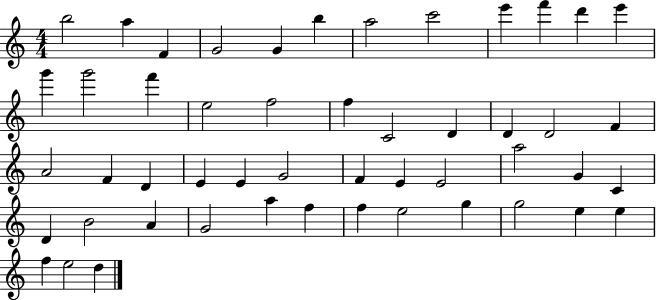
{
  \clef treble
  \numericTimeSignature
  \time 4/4
  \key c \major
  b''2 a''4 f'4 | g'2 g'4 b''4 | a''2 c'''2 | e'''4 f'''4 d'''4 e'''4 | \break g'''4 g'''2 f'''4 | e''2 f''2 | f''4 c'2 d'4 | d'4 d'2 f'4 | \break a'2 f'4 d'4 | e'4 e'4 g'2 | f'4 e'4 e'2 | a''2 g'4 c'4 | \break d'4 b'2 a'4 | g'2 a''4 f''4 | f''4 e''2 g''4 | g''2 e''4 e''4 | \break f''4 e''2 d''4 | \bar "|."
}